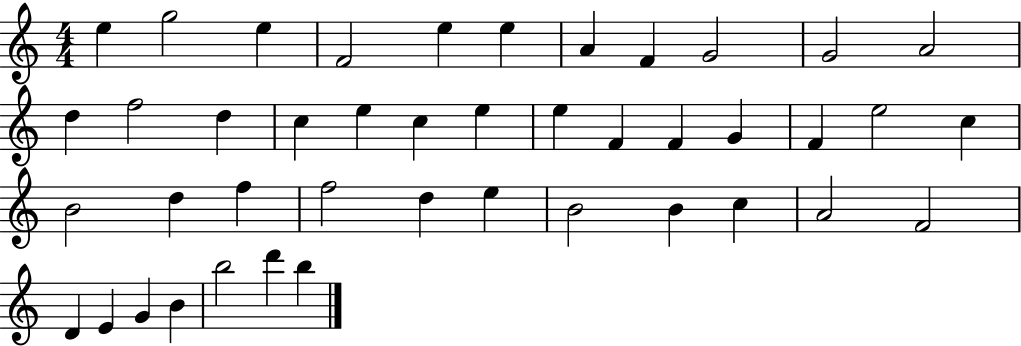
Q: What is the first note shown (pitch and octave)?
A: E5